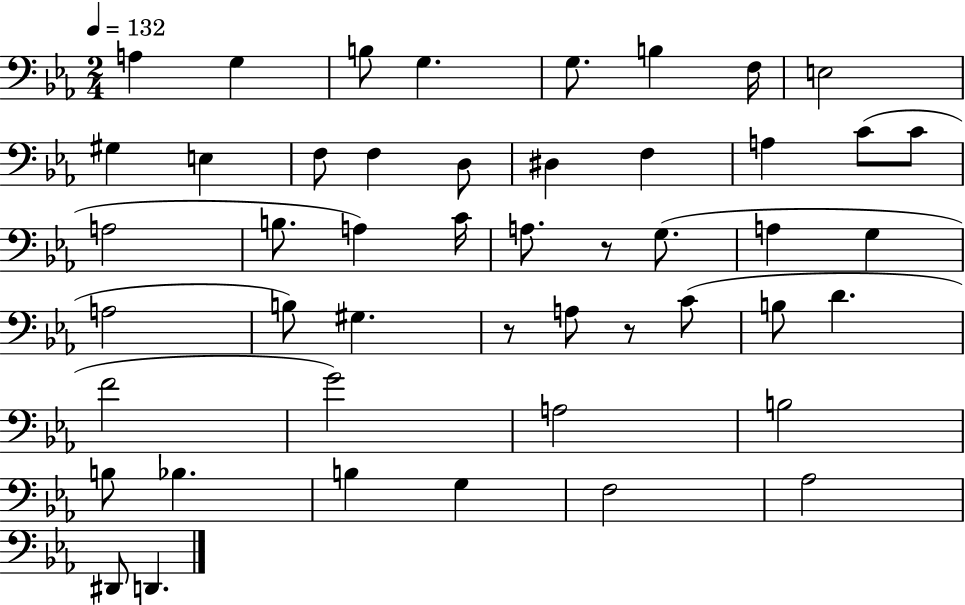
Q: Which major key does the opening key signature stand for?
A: Eb major